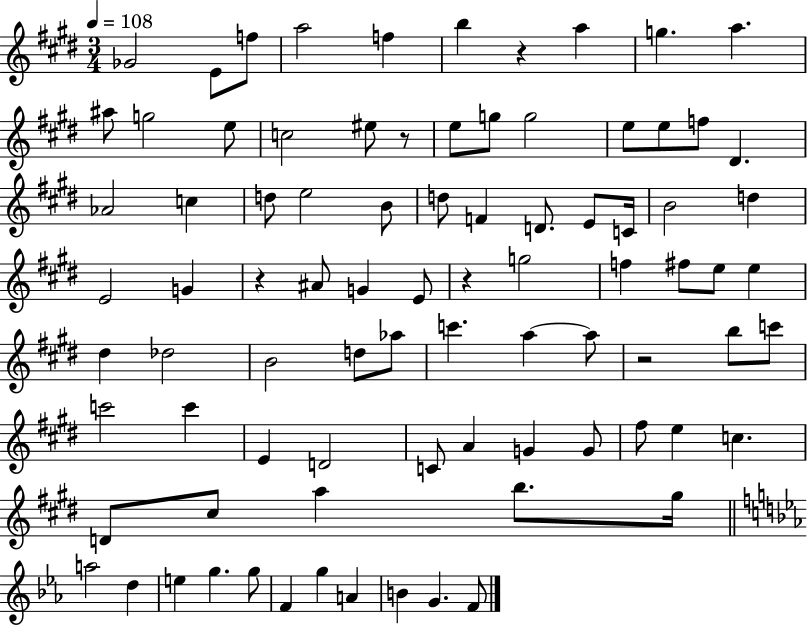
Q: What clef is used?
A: treble